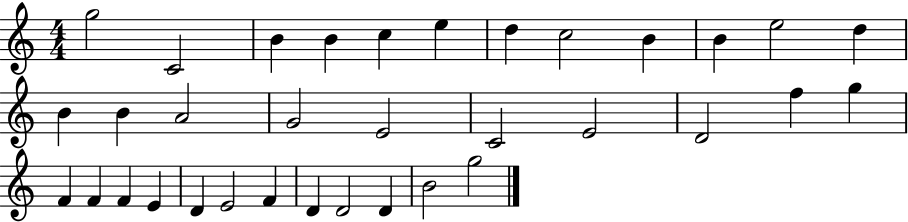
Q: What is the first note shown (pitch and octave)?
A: G5